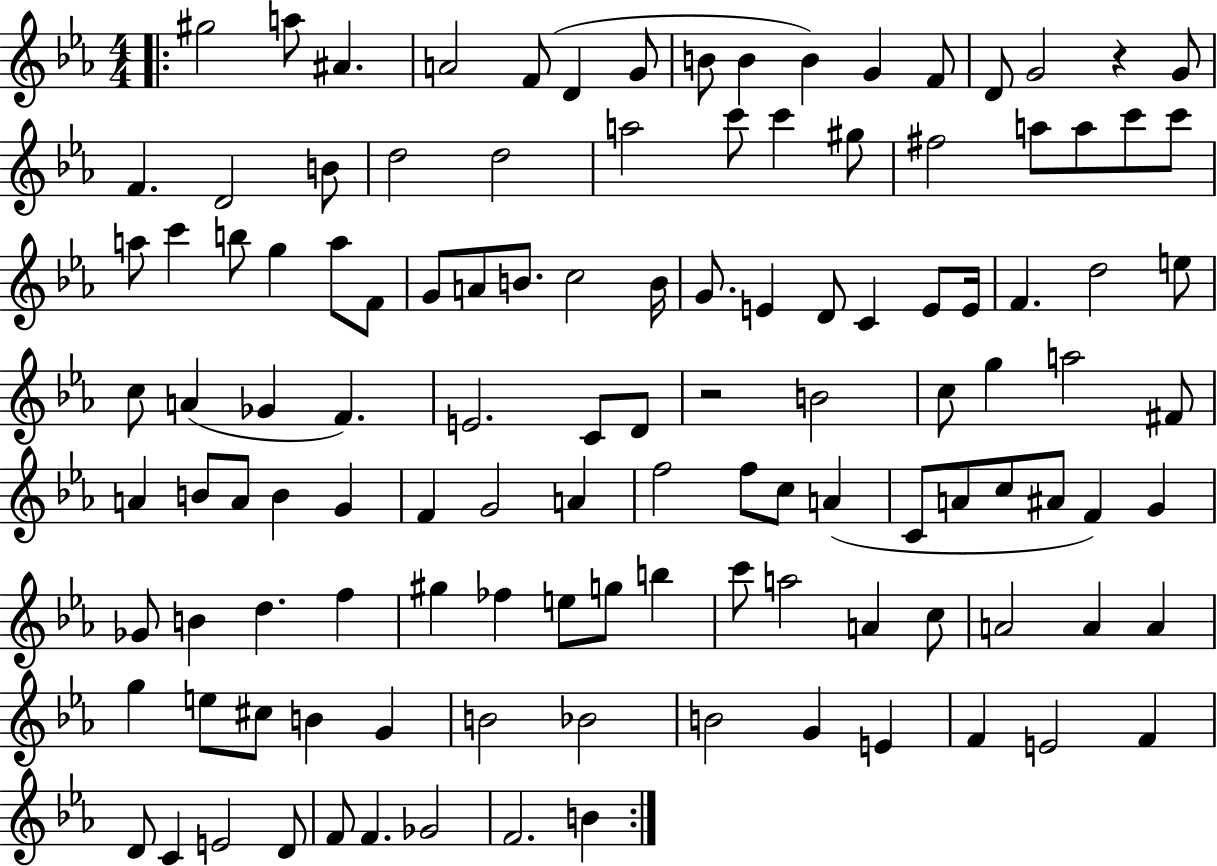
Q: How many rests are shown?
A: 2